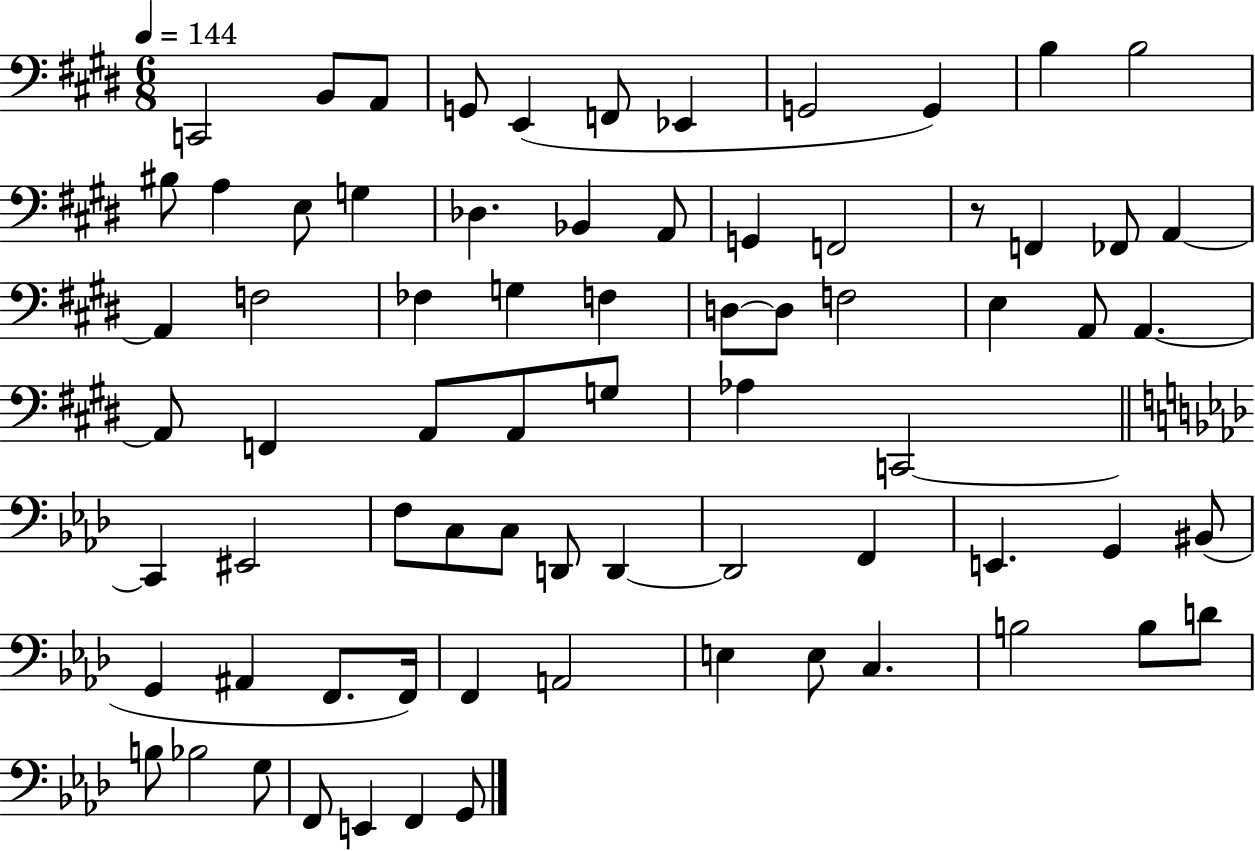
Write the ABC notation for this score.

X:1
T:
M:6/8
L:1/8
Q:1/4=144
K:E clef=bass
=C,,4 B,, A,, | =G,, (E,,2 =F,, _E,,2 | =G,,4 =G,,2) | B,2 B,4 |
^B, A,2 E, =G,2 | _D,3 _B,,2 A,, | =G,,2 =F,,4 | z =F,,2 _F,, A,,2- |
A,,2 =F,4 | _F,2 =G,2 =F,2 | =D,- =D, =F,4 | E,2 A,, A,,3- |
A,, =F,,2 A,, A,, =G, | _A,2 =C,,4- ||
K:Ab clef=bass
C,,2 ^E,,4 | F, C, C, =D,, =D,,2- | =D,,4 F,,2 | =E,,3 G,,2 (^B,, |
G,,2 ^A,,2 F,,3/2 F,,/2) | F,,2 =A,,4 | =E,2 =E, C,3 | =B,4 =B, =D |
=B, _B,4 G, | F,, =E,,2 F,,2 G,, |]